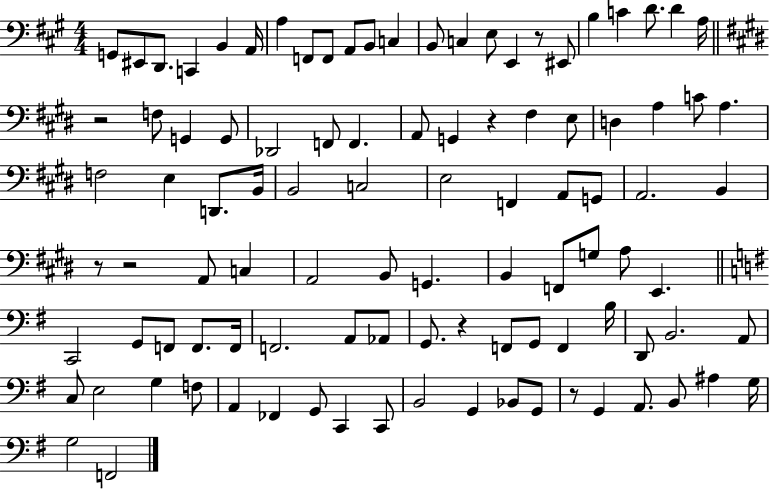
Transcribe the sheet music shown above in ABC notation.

X:1
T:
M:4/4
L:1/8
K:A clef=bass
=G,, ^E,, D,,3/2 =C,,2 B,,2 A,,/2 | A,2 =F,, =F,, A,, B,, =C,2 | B,, =C,2 E, E,,2 z ^E,, | B,2 =C2 D3/2 D2 A,/2 ||
K:E clef=bass
z4 =F, =G,,2 =G,, | _D,,4 =F,, =F,,3 | A,, =G,,2 z2 F,2 E, | =D,2 A,2 =C A,3 |
=F,4 E,2 =D,,3/2 B,,/2 | B,,4 =C,4 | E,4 =F,,2 A,, =G,, | A,,6 B,,2 |
z z4 A,, =C,2 | A,,4 B,, =G,,3 | B,,2 =F,, =G, A, E,,3 ||
K:G clef=bass
C,,4 G,, =F,, =F,,3/2 =F,,/2 | =F,,6 A,, _A,, | G,,3/2 z2 =F,, G,, =F,,2 B,/2 | D,, B,,6 A,, |
C, E,4 G,2 =F, | A,,2 _F,,2 G,, C,,2 C,, | B,,4 G,,2 _B,, G,, | z G,,2 A,,3/2 B,, ^A,2 G,/2 |
G,4 =F,,4 |]